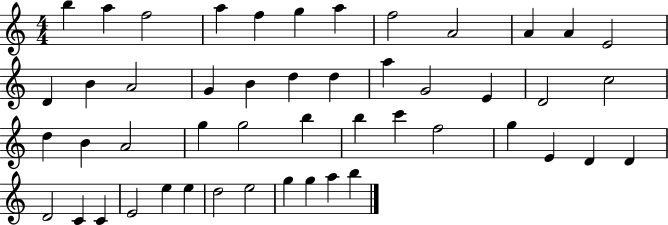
{
  \clef treble
  \numericTimeSignature
  \time 4/4
  \key c \major
  b''4 a''4 f''2 | a''4 f''4 g''4 a''4 | f''2 a'2 | a'4 a'4 e'2 | \break d'4 b'4 a'2 | g'4 b'4 d''4 d''4 | a''4 g'2 e'4 | d'2 c''2 | \break d''4 b'4 a'2 | g''4 g''2 b''4 | b''4 c'''4 f''2 | g''4 e'4 d'4 d'4 | \break d'2 c'4 c'4 | e'2 e''4 e''4 | d''2 e''2 | g''4 g''4 a''4 b''4 | \break \bar "|."
}